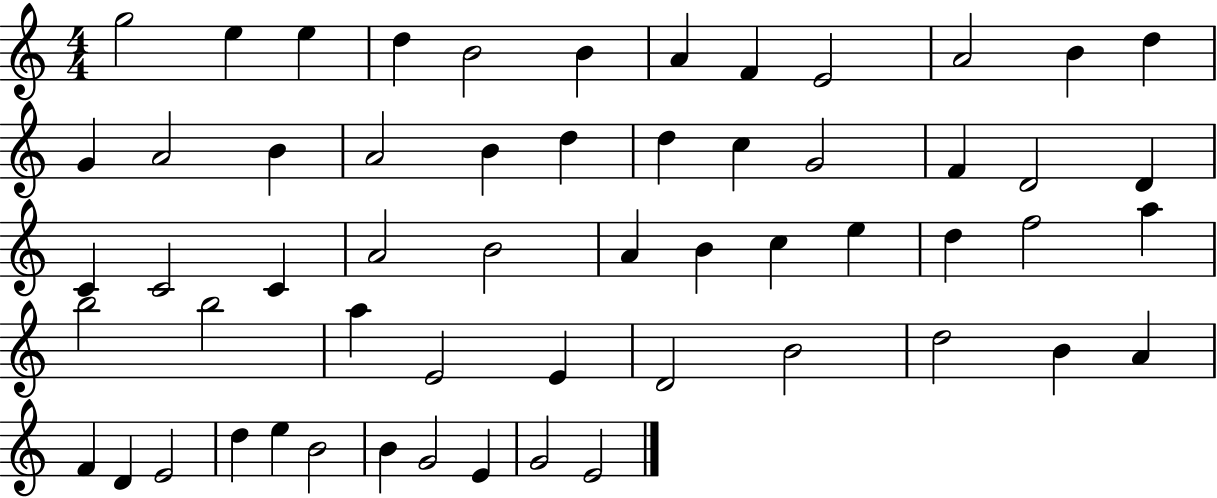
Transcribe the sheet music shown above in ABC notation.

X:1
T:
M:4/4
L:1/8
K:C
g4 e2 e2 | d2 B4 B2 | A2 F2 E4 | A4 B2 d2 |
G2 A4 B2 | A4 B2 d2 | d2 c2 G4 | F2 D4 D2 |
C2 C4 C2 | A4 B4 | A2 B2 c2 e2 | d2 f4 a2 |
b4 b4 | a2 E4 E2 | D4 B4 | d4 B2 A2 |
F2 D2 E4 | d2 e2 B4 | B2 G4 E2 | G4 E4 |]